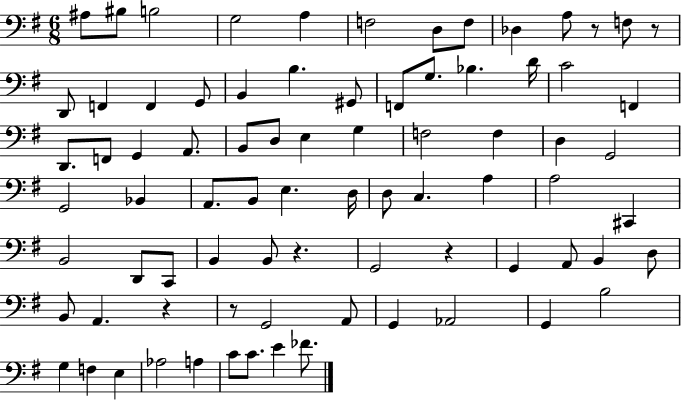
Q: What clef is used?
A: bass